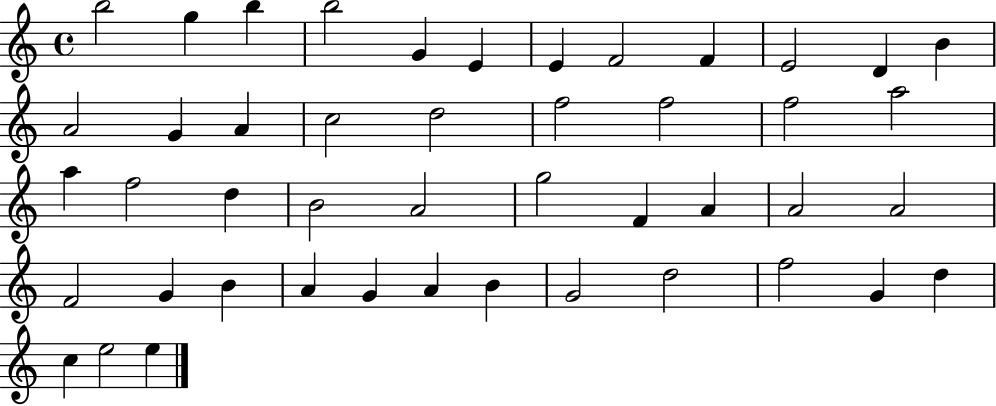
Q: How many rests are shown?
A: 0